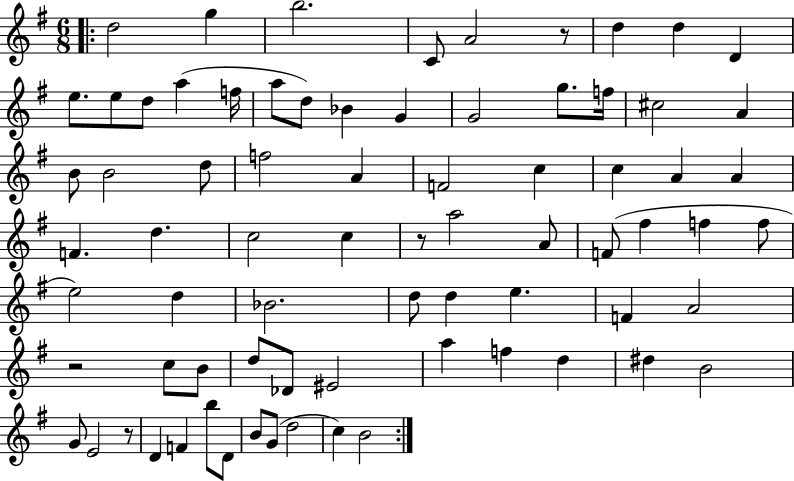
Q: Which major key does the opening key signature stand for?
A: G major